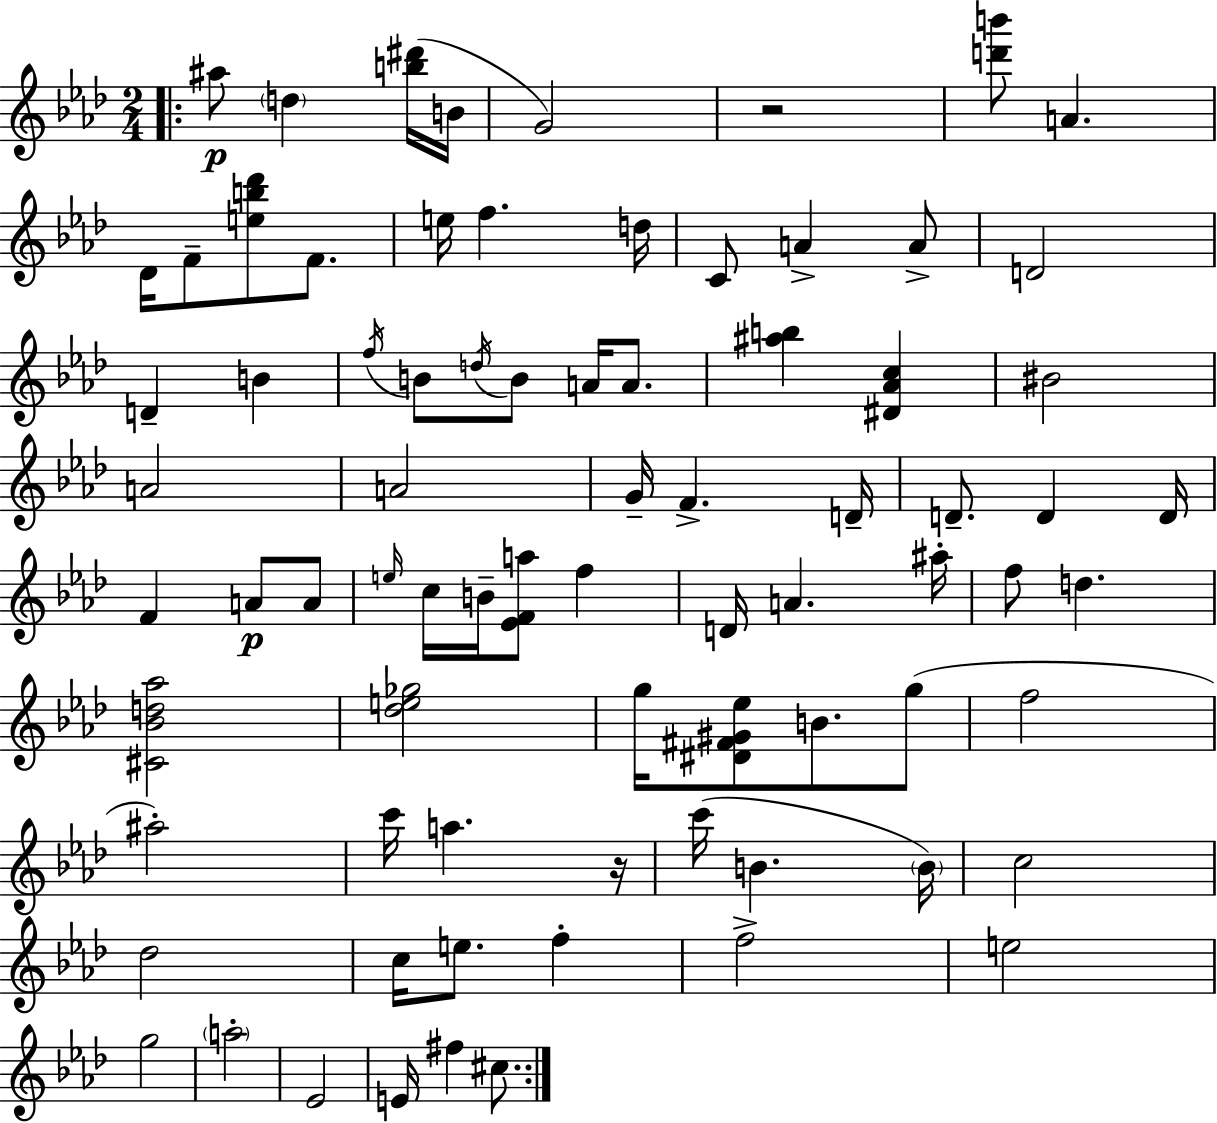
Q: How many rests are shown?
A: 2